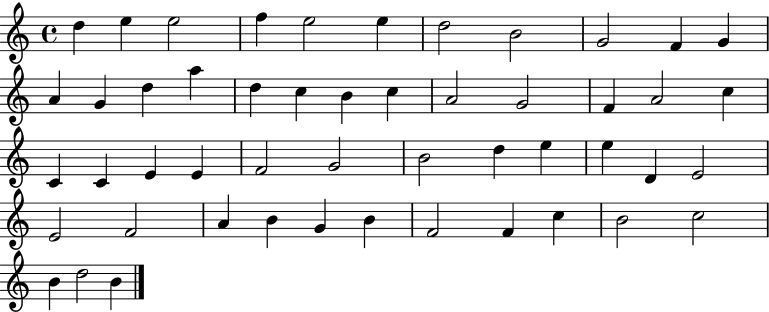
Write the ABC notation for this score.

X:1
T:
M:C
L:1/8
K:C
d2 e2 e4 | f2 e4 e2 | d4 B4 | G4 F2 G2 |
A2 G2 d2 a2 | d2 c2 B2 c2 | A4 G4 | F2 A4 c2 |
C2 C2 E2 E2 | F4 G4 | B4 d2 e2 | e2 D2 E4 |
E4 F4 | A2 B2 G2 B2 | F4 F2 c2 | B4 c4 |
B2 d4 B2 |]